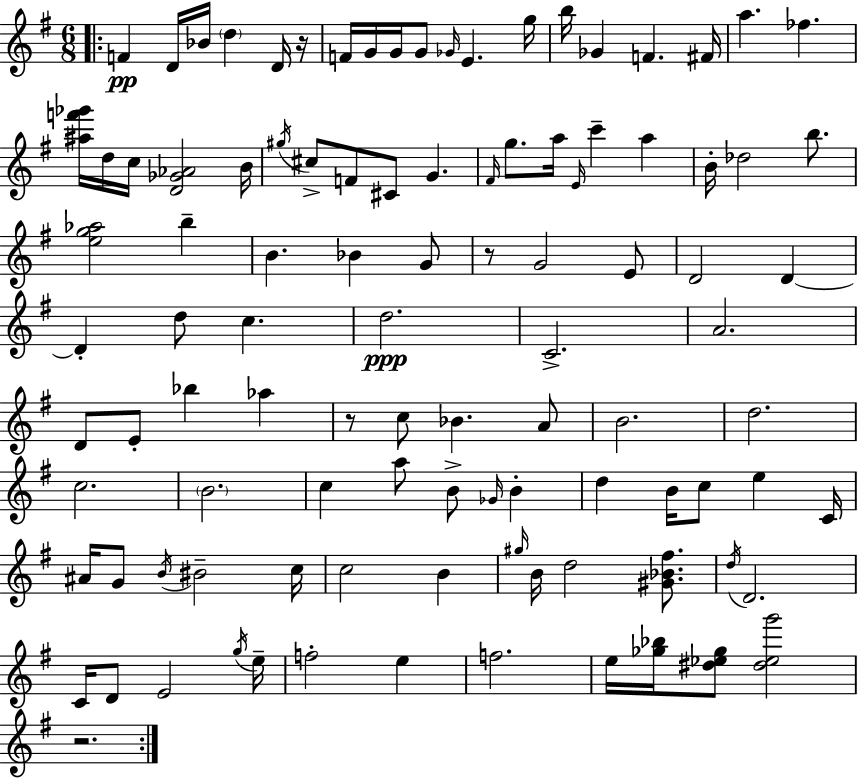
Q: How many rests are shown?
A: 4